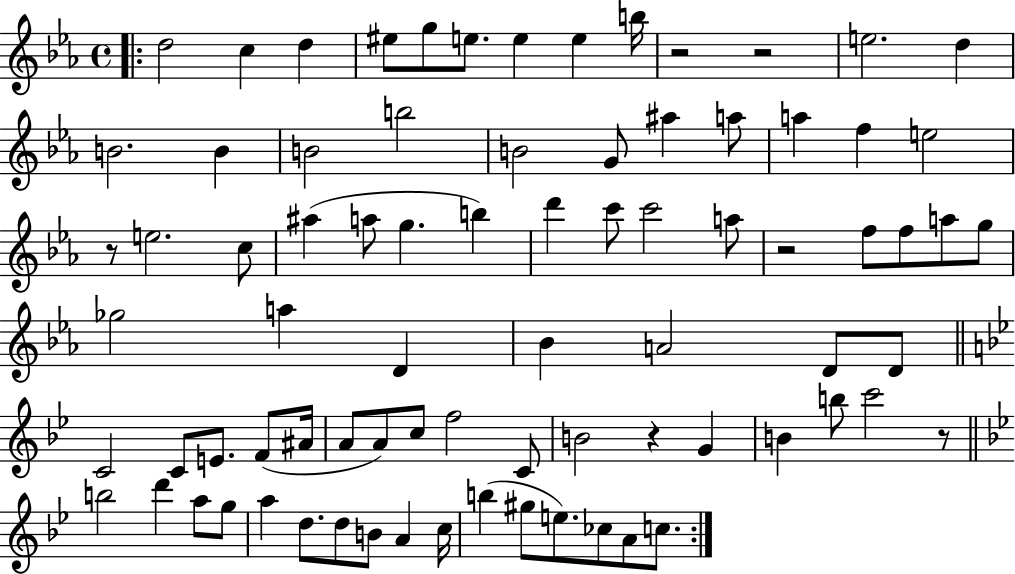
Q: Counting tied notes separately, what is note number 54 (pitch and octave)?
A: B4